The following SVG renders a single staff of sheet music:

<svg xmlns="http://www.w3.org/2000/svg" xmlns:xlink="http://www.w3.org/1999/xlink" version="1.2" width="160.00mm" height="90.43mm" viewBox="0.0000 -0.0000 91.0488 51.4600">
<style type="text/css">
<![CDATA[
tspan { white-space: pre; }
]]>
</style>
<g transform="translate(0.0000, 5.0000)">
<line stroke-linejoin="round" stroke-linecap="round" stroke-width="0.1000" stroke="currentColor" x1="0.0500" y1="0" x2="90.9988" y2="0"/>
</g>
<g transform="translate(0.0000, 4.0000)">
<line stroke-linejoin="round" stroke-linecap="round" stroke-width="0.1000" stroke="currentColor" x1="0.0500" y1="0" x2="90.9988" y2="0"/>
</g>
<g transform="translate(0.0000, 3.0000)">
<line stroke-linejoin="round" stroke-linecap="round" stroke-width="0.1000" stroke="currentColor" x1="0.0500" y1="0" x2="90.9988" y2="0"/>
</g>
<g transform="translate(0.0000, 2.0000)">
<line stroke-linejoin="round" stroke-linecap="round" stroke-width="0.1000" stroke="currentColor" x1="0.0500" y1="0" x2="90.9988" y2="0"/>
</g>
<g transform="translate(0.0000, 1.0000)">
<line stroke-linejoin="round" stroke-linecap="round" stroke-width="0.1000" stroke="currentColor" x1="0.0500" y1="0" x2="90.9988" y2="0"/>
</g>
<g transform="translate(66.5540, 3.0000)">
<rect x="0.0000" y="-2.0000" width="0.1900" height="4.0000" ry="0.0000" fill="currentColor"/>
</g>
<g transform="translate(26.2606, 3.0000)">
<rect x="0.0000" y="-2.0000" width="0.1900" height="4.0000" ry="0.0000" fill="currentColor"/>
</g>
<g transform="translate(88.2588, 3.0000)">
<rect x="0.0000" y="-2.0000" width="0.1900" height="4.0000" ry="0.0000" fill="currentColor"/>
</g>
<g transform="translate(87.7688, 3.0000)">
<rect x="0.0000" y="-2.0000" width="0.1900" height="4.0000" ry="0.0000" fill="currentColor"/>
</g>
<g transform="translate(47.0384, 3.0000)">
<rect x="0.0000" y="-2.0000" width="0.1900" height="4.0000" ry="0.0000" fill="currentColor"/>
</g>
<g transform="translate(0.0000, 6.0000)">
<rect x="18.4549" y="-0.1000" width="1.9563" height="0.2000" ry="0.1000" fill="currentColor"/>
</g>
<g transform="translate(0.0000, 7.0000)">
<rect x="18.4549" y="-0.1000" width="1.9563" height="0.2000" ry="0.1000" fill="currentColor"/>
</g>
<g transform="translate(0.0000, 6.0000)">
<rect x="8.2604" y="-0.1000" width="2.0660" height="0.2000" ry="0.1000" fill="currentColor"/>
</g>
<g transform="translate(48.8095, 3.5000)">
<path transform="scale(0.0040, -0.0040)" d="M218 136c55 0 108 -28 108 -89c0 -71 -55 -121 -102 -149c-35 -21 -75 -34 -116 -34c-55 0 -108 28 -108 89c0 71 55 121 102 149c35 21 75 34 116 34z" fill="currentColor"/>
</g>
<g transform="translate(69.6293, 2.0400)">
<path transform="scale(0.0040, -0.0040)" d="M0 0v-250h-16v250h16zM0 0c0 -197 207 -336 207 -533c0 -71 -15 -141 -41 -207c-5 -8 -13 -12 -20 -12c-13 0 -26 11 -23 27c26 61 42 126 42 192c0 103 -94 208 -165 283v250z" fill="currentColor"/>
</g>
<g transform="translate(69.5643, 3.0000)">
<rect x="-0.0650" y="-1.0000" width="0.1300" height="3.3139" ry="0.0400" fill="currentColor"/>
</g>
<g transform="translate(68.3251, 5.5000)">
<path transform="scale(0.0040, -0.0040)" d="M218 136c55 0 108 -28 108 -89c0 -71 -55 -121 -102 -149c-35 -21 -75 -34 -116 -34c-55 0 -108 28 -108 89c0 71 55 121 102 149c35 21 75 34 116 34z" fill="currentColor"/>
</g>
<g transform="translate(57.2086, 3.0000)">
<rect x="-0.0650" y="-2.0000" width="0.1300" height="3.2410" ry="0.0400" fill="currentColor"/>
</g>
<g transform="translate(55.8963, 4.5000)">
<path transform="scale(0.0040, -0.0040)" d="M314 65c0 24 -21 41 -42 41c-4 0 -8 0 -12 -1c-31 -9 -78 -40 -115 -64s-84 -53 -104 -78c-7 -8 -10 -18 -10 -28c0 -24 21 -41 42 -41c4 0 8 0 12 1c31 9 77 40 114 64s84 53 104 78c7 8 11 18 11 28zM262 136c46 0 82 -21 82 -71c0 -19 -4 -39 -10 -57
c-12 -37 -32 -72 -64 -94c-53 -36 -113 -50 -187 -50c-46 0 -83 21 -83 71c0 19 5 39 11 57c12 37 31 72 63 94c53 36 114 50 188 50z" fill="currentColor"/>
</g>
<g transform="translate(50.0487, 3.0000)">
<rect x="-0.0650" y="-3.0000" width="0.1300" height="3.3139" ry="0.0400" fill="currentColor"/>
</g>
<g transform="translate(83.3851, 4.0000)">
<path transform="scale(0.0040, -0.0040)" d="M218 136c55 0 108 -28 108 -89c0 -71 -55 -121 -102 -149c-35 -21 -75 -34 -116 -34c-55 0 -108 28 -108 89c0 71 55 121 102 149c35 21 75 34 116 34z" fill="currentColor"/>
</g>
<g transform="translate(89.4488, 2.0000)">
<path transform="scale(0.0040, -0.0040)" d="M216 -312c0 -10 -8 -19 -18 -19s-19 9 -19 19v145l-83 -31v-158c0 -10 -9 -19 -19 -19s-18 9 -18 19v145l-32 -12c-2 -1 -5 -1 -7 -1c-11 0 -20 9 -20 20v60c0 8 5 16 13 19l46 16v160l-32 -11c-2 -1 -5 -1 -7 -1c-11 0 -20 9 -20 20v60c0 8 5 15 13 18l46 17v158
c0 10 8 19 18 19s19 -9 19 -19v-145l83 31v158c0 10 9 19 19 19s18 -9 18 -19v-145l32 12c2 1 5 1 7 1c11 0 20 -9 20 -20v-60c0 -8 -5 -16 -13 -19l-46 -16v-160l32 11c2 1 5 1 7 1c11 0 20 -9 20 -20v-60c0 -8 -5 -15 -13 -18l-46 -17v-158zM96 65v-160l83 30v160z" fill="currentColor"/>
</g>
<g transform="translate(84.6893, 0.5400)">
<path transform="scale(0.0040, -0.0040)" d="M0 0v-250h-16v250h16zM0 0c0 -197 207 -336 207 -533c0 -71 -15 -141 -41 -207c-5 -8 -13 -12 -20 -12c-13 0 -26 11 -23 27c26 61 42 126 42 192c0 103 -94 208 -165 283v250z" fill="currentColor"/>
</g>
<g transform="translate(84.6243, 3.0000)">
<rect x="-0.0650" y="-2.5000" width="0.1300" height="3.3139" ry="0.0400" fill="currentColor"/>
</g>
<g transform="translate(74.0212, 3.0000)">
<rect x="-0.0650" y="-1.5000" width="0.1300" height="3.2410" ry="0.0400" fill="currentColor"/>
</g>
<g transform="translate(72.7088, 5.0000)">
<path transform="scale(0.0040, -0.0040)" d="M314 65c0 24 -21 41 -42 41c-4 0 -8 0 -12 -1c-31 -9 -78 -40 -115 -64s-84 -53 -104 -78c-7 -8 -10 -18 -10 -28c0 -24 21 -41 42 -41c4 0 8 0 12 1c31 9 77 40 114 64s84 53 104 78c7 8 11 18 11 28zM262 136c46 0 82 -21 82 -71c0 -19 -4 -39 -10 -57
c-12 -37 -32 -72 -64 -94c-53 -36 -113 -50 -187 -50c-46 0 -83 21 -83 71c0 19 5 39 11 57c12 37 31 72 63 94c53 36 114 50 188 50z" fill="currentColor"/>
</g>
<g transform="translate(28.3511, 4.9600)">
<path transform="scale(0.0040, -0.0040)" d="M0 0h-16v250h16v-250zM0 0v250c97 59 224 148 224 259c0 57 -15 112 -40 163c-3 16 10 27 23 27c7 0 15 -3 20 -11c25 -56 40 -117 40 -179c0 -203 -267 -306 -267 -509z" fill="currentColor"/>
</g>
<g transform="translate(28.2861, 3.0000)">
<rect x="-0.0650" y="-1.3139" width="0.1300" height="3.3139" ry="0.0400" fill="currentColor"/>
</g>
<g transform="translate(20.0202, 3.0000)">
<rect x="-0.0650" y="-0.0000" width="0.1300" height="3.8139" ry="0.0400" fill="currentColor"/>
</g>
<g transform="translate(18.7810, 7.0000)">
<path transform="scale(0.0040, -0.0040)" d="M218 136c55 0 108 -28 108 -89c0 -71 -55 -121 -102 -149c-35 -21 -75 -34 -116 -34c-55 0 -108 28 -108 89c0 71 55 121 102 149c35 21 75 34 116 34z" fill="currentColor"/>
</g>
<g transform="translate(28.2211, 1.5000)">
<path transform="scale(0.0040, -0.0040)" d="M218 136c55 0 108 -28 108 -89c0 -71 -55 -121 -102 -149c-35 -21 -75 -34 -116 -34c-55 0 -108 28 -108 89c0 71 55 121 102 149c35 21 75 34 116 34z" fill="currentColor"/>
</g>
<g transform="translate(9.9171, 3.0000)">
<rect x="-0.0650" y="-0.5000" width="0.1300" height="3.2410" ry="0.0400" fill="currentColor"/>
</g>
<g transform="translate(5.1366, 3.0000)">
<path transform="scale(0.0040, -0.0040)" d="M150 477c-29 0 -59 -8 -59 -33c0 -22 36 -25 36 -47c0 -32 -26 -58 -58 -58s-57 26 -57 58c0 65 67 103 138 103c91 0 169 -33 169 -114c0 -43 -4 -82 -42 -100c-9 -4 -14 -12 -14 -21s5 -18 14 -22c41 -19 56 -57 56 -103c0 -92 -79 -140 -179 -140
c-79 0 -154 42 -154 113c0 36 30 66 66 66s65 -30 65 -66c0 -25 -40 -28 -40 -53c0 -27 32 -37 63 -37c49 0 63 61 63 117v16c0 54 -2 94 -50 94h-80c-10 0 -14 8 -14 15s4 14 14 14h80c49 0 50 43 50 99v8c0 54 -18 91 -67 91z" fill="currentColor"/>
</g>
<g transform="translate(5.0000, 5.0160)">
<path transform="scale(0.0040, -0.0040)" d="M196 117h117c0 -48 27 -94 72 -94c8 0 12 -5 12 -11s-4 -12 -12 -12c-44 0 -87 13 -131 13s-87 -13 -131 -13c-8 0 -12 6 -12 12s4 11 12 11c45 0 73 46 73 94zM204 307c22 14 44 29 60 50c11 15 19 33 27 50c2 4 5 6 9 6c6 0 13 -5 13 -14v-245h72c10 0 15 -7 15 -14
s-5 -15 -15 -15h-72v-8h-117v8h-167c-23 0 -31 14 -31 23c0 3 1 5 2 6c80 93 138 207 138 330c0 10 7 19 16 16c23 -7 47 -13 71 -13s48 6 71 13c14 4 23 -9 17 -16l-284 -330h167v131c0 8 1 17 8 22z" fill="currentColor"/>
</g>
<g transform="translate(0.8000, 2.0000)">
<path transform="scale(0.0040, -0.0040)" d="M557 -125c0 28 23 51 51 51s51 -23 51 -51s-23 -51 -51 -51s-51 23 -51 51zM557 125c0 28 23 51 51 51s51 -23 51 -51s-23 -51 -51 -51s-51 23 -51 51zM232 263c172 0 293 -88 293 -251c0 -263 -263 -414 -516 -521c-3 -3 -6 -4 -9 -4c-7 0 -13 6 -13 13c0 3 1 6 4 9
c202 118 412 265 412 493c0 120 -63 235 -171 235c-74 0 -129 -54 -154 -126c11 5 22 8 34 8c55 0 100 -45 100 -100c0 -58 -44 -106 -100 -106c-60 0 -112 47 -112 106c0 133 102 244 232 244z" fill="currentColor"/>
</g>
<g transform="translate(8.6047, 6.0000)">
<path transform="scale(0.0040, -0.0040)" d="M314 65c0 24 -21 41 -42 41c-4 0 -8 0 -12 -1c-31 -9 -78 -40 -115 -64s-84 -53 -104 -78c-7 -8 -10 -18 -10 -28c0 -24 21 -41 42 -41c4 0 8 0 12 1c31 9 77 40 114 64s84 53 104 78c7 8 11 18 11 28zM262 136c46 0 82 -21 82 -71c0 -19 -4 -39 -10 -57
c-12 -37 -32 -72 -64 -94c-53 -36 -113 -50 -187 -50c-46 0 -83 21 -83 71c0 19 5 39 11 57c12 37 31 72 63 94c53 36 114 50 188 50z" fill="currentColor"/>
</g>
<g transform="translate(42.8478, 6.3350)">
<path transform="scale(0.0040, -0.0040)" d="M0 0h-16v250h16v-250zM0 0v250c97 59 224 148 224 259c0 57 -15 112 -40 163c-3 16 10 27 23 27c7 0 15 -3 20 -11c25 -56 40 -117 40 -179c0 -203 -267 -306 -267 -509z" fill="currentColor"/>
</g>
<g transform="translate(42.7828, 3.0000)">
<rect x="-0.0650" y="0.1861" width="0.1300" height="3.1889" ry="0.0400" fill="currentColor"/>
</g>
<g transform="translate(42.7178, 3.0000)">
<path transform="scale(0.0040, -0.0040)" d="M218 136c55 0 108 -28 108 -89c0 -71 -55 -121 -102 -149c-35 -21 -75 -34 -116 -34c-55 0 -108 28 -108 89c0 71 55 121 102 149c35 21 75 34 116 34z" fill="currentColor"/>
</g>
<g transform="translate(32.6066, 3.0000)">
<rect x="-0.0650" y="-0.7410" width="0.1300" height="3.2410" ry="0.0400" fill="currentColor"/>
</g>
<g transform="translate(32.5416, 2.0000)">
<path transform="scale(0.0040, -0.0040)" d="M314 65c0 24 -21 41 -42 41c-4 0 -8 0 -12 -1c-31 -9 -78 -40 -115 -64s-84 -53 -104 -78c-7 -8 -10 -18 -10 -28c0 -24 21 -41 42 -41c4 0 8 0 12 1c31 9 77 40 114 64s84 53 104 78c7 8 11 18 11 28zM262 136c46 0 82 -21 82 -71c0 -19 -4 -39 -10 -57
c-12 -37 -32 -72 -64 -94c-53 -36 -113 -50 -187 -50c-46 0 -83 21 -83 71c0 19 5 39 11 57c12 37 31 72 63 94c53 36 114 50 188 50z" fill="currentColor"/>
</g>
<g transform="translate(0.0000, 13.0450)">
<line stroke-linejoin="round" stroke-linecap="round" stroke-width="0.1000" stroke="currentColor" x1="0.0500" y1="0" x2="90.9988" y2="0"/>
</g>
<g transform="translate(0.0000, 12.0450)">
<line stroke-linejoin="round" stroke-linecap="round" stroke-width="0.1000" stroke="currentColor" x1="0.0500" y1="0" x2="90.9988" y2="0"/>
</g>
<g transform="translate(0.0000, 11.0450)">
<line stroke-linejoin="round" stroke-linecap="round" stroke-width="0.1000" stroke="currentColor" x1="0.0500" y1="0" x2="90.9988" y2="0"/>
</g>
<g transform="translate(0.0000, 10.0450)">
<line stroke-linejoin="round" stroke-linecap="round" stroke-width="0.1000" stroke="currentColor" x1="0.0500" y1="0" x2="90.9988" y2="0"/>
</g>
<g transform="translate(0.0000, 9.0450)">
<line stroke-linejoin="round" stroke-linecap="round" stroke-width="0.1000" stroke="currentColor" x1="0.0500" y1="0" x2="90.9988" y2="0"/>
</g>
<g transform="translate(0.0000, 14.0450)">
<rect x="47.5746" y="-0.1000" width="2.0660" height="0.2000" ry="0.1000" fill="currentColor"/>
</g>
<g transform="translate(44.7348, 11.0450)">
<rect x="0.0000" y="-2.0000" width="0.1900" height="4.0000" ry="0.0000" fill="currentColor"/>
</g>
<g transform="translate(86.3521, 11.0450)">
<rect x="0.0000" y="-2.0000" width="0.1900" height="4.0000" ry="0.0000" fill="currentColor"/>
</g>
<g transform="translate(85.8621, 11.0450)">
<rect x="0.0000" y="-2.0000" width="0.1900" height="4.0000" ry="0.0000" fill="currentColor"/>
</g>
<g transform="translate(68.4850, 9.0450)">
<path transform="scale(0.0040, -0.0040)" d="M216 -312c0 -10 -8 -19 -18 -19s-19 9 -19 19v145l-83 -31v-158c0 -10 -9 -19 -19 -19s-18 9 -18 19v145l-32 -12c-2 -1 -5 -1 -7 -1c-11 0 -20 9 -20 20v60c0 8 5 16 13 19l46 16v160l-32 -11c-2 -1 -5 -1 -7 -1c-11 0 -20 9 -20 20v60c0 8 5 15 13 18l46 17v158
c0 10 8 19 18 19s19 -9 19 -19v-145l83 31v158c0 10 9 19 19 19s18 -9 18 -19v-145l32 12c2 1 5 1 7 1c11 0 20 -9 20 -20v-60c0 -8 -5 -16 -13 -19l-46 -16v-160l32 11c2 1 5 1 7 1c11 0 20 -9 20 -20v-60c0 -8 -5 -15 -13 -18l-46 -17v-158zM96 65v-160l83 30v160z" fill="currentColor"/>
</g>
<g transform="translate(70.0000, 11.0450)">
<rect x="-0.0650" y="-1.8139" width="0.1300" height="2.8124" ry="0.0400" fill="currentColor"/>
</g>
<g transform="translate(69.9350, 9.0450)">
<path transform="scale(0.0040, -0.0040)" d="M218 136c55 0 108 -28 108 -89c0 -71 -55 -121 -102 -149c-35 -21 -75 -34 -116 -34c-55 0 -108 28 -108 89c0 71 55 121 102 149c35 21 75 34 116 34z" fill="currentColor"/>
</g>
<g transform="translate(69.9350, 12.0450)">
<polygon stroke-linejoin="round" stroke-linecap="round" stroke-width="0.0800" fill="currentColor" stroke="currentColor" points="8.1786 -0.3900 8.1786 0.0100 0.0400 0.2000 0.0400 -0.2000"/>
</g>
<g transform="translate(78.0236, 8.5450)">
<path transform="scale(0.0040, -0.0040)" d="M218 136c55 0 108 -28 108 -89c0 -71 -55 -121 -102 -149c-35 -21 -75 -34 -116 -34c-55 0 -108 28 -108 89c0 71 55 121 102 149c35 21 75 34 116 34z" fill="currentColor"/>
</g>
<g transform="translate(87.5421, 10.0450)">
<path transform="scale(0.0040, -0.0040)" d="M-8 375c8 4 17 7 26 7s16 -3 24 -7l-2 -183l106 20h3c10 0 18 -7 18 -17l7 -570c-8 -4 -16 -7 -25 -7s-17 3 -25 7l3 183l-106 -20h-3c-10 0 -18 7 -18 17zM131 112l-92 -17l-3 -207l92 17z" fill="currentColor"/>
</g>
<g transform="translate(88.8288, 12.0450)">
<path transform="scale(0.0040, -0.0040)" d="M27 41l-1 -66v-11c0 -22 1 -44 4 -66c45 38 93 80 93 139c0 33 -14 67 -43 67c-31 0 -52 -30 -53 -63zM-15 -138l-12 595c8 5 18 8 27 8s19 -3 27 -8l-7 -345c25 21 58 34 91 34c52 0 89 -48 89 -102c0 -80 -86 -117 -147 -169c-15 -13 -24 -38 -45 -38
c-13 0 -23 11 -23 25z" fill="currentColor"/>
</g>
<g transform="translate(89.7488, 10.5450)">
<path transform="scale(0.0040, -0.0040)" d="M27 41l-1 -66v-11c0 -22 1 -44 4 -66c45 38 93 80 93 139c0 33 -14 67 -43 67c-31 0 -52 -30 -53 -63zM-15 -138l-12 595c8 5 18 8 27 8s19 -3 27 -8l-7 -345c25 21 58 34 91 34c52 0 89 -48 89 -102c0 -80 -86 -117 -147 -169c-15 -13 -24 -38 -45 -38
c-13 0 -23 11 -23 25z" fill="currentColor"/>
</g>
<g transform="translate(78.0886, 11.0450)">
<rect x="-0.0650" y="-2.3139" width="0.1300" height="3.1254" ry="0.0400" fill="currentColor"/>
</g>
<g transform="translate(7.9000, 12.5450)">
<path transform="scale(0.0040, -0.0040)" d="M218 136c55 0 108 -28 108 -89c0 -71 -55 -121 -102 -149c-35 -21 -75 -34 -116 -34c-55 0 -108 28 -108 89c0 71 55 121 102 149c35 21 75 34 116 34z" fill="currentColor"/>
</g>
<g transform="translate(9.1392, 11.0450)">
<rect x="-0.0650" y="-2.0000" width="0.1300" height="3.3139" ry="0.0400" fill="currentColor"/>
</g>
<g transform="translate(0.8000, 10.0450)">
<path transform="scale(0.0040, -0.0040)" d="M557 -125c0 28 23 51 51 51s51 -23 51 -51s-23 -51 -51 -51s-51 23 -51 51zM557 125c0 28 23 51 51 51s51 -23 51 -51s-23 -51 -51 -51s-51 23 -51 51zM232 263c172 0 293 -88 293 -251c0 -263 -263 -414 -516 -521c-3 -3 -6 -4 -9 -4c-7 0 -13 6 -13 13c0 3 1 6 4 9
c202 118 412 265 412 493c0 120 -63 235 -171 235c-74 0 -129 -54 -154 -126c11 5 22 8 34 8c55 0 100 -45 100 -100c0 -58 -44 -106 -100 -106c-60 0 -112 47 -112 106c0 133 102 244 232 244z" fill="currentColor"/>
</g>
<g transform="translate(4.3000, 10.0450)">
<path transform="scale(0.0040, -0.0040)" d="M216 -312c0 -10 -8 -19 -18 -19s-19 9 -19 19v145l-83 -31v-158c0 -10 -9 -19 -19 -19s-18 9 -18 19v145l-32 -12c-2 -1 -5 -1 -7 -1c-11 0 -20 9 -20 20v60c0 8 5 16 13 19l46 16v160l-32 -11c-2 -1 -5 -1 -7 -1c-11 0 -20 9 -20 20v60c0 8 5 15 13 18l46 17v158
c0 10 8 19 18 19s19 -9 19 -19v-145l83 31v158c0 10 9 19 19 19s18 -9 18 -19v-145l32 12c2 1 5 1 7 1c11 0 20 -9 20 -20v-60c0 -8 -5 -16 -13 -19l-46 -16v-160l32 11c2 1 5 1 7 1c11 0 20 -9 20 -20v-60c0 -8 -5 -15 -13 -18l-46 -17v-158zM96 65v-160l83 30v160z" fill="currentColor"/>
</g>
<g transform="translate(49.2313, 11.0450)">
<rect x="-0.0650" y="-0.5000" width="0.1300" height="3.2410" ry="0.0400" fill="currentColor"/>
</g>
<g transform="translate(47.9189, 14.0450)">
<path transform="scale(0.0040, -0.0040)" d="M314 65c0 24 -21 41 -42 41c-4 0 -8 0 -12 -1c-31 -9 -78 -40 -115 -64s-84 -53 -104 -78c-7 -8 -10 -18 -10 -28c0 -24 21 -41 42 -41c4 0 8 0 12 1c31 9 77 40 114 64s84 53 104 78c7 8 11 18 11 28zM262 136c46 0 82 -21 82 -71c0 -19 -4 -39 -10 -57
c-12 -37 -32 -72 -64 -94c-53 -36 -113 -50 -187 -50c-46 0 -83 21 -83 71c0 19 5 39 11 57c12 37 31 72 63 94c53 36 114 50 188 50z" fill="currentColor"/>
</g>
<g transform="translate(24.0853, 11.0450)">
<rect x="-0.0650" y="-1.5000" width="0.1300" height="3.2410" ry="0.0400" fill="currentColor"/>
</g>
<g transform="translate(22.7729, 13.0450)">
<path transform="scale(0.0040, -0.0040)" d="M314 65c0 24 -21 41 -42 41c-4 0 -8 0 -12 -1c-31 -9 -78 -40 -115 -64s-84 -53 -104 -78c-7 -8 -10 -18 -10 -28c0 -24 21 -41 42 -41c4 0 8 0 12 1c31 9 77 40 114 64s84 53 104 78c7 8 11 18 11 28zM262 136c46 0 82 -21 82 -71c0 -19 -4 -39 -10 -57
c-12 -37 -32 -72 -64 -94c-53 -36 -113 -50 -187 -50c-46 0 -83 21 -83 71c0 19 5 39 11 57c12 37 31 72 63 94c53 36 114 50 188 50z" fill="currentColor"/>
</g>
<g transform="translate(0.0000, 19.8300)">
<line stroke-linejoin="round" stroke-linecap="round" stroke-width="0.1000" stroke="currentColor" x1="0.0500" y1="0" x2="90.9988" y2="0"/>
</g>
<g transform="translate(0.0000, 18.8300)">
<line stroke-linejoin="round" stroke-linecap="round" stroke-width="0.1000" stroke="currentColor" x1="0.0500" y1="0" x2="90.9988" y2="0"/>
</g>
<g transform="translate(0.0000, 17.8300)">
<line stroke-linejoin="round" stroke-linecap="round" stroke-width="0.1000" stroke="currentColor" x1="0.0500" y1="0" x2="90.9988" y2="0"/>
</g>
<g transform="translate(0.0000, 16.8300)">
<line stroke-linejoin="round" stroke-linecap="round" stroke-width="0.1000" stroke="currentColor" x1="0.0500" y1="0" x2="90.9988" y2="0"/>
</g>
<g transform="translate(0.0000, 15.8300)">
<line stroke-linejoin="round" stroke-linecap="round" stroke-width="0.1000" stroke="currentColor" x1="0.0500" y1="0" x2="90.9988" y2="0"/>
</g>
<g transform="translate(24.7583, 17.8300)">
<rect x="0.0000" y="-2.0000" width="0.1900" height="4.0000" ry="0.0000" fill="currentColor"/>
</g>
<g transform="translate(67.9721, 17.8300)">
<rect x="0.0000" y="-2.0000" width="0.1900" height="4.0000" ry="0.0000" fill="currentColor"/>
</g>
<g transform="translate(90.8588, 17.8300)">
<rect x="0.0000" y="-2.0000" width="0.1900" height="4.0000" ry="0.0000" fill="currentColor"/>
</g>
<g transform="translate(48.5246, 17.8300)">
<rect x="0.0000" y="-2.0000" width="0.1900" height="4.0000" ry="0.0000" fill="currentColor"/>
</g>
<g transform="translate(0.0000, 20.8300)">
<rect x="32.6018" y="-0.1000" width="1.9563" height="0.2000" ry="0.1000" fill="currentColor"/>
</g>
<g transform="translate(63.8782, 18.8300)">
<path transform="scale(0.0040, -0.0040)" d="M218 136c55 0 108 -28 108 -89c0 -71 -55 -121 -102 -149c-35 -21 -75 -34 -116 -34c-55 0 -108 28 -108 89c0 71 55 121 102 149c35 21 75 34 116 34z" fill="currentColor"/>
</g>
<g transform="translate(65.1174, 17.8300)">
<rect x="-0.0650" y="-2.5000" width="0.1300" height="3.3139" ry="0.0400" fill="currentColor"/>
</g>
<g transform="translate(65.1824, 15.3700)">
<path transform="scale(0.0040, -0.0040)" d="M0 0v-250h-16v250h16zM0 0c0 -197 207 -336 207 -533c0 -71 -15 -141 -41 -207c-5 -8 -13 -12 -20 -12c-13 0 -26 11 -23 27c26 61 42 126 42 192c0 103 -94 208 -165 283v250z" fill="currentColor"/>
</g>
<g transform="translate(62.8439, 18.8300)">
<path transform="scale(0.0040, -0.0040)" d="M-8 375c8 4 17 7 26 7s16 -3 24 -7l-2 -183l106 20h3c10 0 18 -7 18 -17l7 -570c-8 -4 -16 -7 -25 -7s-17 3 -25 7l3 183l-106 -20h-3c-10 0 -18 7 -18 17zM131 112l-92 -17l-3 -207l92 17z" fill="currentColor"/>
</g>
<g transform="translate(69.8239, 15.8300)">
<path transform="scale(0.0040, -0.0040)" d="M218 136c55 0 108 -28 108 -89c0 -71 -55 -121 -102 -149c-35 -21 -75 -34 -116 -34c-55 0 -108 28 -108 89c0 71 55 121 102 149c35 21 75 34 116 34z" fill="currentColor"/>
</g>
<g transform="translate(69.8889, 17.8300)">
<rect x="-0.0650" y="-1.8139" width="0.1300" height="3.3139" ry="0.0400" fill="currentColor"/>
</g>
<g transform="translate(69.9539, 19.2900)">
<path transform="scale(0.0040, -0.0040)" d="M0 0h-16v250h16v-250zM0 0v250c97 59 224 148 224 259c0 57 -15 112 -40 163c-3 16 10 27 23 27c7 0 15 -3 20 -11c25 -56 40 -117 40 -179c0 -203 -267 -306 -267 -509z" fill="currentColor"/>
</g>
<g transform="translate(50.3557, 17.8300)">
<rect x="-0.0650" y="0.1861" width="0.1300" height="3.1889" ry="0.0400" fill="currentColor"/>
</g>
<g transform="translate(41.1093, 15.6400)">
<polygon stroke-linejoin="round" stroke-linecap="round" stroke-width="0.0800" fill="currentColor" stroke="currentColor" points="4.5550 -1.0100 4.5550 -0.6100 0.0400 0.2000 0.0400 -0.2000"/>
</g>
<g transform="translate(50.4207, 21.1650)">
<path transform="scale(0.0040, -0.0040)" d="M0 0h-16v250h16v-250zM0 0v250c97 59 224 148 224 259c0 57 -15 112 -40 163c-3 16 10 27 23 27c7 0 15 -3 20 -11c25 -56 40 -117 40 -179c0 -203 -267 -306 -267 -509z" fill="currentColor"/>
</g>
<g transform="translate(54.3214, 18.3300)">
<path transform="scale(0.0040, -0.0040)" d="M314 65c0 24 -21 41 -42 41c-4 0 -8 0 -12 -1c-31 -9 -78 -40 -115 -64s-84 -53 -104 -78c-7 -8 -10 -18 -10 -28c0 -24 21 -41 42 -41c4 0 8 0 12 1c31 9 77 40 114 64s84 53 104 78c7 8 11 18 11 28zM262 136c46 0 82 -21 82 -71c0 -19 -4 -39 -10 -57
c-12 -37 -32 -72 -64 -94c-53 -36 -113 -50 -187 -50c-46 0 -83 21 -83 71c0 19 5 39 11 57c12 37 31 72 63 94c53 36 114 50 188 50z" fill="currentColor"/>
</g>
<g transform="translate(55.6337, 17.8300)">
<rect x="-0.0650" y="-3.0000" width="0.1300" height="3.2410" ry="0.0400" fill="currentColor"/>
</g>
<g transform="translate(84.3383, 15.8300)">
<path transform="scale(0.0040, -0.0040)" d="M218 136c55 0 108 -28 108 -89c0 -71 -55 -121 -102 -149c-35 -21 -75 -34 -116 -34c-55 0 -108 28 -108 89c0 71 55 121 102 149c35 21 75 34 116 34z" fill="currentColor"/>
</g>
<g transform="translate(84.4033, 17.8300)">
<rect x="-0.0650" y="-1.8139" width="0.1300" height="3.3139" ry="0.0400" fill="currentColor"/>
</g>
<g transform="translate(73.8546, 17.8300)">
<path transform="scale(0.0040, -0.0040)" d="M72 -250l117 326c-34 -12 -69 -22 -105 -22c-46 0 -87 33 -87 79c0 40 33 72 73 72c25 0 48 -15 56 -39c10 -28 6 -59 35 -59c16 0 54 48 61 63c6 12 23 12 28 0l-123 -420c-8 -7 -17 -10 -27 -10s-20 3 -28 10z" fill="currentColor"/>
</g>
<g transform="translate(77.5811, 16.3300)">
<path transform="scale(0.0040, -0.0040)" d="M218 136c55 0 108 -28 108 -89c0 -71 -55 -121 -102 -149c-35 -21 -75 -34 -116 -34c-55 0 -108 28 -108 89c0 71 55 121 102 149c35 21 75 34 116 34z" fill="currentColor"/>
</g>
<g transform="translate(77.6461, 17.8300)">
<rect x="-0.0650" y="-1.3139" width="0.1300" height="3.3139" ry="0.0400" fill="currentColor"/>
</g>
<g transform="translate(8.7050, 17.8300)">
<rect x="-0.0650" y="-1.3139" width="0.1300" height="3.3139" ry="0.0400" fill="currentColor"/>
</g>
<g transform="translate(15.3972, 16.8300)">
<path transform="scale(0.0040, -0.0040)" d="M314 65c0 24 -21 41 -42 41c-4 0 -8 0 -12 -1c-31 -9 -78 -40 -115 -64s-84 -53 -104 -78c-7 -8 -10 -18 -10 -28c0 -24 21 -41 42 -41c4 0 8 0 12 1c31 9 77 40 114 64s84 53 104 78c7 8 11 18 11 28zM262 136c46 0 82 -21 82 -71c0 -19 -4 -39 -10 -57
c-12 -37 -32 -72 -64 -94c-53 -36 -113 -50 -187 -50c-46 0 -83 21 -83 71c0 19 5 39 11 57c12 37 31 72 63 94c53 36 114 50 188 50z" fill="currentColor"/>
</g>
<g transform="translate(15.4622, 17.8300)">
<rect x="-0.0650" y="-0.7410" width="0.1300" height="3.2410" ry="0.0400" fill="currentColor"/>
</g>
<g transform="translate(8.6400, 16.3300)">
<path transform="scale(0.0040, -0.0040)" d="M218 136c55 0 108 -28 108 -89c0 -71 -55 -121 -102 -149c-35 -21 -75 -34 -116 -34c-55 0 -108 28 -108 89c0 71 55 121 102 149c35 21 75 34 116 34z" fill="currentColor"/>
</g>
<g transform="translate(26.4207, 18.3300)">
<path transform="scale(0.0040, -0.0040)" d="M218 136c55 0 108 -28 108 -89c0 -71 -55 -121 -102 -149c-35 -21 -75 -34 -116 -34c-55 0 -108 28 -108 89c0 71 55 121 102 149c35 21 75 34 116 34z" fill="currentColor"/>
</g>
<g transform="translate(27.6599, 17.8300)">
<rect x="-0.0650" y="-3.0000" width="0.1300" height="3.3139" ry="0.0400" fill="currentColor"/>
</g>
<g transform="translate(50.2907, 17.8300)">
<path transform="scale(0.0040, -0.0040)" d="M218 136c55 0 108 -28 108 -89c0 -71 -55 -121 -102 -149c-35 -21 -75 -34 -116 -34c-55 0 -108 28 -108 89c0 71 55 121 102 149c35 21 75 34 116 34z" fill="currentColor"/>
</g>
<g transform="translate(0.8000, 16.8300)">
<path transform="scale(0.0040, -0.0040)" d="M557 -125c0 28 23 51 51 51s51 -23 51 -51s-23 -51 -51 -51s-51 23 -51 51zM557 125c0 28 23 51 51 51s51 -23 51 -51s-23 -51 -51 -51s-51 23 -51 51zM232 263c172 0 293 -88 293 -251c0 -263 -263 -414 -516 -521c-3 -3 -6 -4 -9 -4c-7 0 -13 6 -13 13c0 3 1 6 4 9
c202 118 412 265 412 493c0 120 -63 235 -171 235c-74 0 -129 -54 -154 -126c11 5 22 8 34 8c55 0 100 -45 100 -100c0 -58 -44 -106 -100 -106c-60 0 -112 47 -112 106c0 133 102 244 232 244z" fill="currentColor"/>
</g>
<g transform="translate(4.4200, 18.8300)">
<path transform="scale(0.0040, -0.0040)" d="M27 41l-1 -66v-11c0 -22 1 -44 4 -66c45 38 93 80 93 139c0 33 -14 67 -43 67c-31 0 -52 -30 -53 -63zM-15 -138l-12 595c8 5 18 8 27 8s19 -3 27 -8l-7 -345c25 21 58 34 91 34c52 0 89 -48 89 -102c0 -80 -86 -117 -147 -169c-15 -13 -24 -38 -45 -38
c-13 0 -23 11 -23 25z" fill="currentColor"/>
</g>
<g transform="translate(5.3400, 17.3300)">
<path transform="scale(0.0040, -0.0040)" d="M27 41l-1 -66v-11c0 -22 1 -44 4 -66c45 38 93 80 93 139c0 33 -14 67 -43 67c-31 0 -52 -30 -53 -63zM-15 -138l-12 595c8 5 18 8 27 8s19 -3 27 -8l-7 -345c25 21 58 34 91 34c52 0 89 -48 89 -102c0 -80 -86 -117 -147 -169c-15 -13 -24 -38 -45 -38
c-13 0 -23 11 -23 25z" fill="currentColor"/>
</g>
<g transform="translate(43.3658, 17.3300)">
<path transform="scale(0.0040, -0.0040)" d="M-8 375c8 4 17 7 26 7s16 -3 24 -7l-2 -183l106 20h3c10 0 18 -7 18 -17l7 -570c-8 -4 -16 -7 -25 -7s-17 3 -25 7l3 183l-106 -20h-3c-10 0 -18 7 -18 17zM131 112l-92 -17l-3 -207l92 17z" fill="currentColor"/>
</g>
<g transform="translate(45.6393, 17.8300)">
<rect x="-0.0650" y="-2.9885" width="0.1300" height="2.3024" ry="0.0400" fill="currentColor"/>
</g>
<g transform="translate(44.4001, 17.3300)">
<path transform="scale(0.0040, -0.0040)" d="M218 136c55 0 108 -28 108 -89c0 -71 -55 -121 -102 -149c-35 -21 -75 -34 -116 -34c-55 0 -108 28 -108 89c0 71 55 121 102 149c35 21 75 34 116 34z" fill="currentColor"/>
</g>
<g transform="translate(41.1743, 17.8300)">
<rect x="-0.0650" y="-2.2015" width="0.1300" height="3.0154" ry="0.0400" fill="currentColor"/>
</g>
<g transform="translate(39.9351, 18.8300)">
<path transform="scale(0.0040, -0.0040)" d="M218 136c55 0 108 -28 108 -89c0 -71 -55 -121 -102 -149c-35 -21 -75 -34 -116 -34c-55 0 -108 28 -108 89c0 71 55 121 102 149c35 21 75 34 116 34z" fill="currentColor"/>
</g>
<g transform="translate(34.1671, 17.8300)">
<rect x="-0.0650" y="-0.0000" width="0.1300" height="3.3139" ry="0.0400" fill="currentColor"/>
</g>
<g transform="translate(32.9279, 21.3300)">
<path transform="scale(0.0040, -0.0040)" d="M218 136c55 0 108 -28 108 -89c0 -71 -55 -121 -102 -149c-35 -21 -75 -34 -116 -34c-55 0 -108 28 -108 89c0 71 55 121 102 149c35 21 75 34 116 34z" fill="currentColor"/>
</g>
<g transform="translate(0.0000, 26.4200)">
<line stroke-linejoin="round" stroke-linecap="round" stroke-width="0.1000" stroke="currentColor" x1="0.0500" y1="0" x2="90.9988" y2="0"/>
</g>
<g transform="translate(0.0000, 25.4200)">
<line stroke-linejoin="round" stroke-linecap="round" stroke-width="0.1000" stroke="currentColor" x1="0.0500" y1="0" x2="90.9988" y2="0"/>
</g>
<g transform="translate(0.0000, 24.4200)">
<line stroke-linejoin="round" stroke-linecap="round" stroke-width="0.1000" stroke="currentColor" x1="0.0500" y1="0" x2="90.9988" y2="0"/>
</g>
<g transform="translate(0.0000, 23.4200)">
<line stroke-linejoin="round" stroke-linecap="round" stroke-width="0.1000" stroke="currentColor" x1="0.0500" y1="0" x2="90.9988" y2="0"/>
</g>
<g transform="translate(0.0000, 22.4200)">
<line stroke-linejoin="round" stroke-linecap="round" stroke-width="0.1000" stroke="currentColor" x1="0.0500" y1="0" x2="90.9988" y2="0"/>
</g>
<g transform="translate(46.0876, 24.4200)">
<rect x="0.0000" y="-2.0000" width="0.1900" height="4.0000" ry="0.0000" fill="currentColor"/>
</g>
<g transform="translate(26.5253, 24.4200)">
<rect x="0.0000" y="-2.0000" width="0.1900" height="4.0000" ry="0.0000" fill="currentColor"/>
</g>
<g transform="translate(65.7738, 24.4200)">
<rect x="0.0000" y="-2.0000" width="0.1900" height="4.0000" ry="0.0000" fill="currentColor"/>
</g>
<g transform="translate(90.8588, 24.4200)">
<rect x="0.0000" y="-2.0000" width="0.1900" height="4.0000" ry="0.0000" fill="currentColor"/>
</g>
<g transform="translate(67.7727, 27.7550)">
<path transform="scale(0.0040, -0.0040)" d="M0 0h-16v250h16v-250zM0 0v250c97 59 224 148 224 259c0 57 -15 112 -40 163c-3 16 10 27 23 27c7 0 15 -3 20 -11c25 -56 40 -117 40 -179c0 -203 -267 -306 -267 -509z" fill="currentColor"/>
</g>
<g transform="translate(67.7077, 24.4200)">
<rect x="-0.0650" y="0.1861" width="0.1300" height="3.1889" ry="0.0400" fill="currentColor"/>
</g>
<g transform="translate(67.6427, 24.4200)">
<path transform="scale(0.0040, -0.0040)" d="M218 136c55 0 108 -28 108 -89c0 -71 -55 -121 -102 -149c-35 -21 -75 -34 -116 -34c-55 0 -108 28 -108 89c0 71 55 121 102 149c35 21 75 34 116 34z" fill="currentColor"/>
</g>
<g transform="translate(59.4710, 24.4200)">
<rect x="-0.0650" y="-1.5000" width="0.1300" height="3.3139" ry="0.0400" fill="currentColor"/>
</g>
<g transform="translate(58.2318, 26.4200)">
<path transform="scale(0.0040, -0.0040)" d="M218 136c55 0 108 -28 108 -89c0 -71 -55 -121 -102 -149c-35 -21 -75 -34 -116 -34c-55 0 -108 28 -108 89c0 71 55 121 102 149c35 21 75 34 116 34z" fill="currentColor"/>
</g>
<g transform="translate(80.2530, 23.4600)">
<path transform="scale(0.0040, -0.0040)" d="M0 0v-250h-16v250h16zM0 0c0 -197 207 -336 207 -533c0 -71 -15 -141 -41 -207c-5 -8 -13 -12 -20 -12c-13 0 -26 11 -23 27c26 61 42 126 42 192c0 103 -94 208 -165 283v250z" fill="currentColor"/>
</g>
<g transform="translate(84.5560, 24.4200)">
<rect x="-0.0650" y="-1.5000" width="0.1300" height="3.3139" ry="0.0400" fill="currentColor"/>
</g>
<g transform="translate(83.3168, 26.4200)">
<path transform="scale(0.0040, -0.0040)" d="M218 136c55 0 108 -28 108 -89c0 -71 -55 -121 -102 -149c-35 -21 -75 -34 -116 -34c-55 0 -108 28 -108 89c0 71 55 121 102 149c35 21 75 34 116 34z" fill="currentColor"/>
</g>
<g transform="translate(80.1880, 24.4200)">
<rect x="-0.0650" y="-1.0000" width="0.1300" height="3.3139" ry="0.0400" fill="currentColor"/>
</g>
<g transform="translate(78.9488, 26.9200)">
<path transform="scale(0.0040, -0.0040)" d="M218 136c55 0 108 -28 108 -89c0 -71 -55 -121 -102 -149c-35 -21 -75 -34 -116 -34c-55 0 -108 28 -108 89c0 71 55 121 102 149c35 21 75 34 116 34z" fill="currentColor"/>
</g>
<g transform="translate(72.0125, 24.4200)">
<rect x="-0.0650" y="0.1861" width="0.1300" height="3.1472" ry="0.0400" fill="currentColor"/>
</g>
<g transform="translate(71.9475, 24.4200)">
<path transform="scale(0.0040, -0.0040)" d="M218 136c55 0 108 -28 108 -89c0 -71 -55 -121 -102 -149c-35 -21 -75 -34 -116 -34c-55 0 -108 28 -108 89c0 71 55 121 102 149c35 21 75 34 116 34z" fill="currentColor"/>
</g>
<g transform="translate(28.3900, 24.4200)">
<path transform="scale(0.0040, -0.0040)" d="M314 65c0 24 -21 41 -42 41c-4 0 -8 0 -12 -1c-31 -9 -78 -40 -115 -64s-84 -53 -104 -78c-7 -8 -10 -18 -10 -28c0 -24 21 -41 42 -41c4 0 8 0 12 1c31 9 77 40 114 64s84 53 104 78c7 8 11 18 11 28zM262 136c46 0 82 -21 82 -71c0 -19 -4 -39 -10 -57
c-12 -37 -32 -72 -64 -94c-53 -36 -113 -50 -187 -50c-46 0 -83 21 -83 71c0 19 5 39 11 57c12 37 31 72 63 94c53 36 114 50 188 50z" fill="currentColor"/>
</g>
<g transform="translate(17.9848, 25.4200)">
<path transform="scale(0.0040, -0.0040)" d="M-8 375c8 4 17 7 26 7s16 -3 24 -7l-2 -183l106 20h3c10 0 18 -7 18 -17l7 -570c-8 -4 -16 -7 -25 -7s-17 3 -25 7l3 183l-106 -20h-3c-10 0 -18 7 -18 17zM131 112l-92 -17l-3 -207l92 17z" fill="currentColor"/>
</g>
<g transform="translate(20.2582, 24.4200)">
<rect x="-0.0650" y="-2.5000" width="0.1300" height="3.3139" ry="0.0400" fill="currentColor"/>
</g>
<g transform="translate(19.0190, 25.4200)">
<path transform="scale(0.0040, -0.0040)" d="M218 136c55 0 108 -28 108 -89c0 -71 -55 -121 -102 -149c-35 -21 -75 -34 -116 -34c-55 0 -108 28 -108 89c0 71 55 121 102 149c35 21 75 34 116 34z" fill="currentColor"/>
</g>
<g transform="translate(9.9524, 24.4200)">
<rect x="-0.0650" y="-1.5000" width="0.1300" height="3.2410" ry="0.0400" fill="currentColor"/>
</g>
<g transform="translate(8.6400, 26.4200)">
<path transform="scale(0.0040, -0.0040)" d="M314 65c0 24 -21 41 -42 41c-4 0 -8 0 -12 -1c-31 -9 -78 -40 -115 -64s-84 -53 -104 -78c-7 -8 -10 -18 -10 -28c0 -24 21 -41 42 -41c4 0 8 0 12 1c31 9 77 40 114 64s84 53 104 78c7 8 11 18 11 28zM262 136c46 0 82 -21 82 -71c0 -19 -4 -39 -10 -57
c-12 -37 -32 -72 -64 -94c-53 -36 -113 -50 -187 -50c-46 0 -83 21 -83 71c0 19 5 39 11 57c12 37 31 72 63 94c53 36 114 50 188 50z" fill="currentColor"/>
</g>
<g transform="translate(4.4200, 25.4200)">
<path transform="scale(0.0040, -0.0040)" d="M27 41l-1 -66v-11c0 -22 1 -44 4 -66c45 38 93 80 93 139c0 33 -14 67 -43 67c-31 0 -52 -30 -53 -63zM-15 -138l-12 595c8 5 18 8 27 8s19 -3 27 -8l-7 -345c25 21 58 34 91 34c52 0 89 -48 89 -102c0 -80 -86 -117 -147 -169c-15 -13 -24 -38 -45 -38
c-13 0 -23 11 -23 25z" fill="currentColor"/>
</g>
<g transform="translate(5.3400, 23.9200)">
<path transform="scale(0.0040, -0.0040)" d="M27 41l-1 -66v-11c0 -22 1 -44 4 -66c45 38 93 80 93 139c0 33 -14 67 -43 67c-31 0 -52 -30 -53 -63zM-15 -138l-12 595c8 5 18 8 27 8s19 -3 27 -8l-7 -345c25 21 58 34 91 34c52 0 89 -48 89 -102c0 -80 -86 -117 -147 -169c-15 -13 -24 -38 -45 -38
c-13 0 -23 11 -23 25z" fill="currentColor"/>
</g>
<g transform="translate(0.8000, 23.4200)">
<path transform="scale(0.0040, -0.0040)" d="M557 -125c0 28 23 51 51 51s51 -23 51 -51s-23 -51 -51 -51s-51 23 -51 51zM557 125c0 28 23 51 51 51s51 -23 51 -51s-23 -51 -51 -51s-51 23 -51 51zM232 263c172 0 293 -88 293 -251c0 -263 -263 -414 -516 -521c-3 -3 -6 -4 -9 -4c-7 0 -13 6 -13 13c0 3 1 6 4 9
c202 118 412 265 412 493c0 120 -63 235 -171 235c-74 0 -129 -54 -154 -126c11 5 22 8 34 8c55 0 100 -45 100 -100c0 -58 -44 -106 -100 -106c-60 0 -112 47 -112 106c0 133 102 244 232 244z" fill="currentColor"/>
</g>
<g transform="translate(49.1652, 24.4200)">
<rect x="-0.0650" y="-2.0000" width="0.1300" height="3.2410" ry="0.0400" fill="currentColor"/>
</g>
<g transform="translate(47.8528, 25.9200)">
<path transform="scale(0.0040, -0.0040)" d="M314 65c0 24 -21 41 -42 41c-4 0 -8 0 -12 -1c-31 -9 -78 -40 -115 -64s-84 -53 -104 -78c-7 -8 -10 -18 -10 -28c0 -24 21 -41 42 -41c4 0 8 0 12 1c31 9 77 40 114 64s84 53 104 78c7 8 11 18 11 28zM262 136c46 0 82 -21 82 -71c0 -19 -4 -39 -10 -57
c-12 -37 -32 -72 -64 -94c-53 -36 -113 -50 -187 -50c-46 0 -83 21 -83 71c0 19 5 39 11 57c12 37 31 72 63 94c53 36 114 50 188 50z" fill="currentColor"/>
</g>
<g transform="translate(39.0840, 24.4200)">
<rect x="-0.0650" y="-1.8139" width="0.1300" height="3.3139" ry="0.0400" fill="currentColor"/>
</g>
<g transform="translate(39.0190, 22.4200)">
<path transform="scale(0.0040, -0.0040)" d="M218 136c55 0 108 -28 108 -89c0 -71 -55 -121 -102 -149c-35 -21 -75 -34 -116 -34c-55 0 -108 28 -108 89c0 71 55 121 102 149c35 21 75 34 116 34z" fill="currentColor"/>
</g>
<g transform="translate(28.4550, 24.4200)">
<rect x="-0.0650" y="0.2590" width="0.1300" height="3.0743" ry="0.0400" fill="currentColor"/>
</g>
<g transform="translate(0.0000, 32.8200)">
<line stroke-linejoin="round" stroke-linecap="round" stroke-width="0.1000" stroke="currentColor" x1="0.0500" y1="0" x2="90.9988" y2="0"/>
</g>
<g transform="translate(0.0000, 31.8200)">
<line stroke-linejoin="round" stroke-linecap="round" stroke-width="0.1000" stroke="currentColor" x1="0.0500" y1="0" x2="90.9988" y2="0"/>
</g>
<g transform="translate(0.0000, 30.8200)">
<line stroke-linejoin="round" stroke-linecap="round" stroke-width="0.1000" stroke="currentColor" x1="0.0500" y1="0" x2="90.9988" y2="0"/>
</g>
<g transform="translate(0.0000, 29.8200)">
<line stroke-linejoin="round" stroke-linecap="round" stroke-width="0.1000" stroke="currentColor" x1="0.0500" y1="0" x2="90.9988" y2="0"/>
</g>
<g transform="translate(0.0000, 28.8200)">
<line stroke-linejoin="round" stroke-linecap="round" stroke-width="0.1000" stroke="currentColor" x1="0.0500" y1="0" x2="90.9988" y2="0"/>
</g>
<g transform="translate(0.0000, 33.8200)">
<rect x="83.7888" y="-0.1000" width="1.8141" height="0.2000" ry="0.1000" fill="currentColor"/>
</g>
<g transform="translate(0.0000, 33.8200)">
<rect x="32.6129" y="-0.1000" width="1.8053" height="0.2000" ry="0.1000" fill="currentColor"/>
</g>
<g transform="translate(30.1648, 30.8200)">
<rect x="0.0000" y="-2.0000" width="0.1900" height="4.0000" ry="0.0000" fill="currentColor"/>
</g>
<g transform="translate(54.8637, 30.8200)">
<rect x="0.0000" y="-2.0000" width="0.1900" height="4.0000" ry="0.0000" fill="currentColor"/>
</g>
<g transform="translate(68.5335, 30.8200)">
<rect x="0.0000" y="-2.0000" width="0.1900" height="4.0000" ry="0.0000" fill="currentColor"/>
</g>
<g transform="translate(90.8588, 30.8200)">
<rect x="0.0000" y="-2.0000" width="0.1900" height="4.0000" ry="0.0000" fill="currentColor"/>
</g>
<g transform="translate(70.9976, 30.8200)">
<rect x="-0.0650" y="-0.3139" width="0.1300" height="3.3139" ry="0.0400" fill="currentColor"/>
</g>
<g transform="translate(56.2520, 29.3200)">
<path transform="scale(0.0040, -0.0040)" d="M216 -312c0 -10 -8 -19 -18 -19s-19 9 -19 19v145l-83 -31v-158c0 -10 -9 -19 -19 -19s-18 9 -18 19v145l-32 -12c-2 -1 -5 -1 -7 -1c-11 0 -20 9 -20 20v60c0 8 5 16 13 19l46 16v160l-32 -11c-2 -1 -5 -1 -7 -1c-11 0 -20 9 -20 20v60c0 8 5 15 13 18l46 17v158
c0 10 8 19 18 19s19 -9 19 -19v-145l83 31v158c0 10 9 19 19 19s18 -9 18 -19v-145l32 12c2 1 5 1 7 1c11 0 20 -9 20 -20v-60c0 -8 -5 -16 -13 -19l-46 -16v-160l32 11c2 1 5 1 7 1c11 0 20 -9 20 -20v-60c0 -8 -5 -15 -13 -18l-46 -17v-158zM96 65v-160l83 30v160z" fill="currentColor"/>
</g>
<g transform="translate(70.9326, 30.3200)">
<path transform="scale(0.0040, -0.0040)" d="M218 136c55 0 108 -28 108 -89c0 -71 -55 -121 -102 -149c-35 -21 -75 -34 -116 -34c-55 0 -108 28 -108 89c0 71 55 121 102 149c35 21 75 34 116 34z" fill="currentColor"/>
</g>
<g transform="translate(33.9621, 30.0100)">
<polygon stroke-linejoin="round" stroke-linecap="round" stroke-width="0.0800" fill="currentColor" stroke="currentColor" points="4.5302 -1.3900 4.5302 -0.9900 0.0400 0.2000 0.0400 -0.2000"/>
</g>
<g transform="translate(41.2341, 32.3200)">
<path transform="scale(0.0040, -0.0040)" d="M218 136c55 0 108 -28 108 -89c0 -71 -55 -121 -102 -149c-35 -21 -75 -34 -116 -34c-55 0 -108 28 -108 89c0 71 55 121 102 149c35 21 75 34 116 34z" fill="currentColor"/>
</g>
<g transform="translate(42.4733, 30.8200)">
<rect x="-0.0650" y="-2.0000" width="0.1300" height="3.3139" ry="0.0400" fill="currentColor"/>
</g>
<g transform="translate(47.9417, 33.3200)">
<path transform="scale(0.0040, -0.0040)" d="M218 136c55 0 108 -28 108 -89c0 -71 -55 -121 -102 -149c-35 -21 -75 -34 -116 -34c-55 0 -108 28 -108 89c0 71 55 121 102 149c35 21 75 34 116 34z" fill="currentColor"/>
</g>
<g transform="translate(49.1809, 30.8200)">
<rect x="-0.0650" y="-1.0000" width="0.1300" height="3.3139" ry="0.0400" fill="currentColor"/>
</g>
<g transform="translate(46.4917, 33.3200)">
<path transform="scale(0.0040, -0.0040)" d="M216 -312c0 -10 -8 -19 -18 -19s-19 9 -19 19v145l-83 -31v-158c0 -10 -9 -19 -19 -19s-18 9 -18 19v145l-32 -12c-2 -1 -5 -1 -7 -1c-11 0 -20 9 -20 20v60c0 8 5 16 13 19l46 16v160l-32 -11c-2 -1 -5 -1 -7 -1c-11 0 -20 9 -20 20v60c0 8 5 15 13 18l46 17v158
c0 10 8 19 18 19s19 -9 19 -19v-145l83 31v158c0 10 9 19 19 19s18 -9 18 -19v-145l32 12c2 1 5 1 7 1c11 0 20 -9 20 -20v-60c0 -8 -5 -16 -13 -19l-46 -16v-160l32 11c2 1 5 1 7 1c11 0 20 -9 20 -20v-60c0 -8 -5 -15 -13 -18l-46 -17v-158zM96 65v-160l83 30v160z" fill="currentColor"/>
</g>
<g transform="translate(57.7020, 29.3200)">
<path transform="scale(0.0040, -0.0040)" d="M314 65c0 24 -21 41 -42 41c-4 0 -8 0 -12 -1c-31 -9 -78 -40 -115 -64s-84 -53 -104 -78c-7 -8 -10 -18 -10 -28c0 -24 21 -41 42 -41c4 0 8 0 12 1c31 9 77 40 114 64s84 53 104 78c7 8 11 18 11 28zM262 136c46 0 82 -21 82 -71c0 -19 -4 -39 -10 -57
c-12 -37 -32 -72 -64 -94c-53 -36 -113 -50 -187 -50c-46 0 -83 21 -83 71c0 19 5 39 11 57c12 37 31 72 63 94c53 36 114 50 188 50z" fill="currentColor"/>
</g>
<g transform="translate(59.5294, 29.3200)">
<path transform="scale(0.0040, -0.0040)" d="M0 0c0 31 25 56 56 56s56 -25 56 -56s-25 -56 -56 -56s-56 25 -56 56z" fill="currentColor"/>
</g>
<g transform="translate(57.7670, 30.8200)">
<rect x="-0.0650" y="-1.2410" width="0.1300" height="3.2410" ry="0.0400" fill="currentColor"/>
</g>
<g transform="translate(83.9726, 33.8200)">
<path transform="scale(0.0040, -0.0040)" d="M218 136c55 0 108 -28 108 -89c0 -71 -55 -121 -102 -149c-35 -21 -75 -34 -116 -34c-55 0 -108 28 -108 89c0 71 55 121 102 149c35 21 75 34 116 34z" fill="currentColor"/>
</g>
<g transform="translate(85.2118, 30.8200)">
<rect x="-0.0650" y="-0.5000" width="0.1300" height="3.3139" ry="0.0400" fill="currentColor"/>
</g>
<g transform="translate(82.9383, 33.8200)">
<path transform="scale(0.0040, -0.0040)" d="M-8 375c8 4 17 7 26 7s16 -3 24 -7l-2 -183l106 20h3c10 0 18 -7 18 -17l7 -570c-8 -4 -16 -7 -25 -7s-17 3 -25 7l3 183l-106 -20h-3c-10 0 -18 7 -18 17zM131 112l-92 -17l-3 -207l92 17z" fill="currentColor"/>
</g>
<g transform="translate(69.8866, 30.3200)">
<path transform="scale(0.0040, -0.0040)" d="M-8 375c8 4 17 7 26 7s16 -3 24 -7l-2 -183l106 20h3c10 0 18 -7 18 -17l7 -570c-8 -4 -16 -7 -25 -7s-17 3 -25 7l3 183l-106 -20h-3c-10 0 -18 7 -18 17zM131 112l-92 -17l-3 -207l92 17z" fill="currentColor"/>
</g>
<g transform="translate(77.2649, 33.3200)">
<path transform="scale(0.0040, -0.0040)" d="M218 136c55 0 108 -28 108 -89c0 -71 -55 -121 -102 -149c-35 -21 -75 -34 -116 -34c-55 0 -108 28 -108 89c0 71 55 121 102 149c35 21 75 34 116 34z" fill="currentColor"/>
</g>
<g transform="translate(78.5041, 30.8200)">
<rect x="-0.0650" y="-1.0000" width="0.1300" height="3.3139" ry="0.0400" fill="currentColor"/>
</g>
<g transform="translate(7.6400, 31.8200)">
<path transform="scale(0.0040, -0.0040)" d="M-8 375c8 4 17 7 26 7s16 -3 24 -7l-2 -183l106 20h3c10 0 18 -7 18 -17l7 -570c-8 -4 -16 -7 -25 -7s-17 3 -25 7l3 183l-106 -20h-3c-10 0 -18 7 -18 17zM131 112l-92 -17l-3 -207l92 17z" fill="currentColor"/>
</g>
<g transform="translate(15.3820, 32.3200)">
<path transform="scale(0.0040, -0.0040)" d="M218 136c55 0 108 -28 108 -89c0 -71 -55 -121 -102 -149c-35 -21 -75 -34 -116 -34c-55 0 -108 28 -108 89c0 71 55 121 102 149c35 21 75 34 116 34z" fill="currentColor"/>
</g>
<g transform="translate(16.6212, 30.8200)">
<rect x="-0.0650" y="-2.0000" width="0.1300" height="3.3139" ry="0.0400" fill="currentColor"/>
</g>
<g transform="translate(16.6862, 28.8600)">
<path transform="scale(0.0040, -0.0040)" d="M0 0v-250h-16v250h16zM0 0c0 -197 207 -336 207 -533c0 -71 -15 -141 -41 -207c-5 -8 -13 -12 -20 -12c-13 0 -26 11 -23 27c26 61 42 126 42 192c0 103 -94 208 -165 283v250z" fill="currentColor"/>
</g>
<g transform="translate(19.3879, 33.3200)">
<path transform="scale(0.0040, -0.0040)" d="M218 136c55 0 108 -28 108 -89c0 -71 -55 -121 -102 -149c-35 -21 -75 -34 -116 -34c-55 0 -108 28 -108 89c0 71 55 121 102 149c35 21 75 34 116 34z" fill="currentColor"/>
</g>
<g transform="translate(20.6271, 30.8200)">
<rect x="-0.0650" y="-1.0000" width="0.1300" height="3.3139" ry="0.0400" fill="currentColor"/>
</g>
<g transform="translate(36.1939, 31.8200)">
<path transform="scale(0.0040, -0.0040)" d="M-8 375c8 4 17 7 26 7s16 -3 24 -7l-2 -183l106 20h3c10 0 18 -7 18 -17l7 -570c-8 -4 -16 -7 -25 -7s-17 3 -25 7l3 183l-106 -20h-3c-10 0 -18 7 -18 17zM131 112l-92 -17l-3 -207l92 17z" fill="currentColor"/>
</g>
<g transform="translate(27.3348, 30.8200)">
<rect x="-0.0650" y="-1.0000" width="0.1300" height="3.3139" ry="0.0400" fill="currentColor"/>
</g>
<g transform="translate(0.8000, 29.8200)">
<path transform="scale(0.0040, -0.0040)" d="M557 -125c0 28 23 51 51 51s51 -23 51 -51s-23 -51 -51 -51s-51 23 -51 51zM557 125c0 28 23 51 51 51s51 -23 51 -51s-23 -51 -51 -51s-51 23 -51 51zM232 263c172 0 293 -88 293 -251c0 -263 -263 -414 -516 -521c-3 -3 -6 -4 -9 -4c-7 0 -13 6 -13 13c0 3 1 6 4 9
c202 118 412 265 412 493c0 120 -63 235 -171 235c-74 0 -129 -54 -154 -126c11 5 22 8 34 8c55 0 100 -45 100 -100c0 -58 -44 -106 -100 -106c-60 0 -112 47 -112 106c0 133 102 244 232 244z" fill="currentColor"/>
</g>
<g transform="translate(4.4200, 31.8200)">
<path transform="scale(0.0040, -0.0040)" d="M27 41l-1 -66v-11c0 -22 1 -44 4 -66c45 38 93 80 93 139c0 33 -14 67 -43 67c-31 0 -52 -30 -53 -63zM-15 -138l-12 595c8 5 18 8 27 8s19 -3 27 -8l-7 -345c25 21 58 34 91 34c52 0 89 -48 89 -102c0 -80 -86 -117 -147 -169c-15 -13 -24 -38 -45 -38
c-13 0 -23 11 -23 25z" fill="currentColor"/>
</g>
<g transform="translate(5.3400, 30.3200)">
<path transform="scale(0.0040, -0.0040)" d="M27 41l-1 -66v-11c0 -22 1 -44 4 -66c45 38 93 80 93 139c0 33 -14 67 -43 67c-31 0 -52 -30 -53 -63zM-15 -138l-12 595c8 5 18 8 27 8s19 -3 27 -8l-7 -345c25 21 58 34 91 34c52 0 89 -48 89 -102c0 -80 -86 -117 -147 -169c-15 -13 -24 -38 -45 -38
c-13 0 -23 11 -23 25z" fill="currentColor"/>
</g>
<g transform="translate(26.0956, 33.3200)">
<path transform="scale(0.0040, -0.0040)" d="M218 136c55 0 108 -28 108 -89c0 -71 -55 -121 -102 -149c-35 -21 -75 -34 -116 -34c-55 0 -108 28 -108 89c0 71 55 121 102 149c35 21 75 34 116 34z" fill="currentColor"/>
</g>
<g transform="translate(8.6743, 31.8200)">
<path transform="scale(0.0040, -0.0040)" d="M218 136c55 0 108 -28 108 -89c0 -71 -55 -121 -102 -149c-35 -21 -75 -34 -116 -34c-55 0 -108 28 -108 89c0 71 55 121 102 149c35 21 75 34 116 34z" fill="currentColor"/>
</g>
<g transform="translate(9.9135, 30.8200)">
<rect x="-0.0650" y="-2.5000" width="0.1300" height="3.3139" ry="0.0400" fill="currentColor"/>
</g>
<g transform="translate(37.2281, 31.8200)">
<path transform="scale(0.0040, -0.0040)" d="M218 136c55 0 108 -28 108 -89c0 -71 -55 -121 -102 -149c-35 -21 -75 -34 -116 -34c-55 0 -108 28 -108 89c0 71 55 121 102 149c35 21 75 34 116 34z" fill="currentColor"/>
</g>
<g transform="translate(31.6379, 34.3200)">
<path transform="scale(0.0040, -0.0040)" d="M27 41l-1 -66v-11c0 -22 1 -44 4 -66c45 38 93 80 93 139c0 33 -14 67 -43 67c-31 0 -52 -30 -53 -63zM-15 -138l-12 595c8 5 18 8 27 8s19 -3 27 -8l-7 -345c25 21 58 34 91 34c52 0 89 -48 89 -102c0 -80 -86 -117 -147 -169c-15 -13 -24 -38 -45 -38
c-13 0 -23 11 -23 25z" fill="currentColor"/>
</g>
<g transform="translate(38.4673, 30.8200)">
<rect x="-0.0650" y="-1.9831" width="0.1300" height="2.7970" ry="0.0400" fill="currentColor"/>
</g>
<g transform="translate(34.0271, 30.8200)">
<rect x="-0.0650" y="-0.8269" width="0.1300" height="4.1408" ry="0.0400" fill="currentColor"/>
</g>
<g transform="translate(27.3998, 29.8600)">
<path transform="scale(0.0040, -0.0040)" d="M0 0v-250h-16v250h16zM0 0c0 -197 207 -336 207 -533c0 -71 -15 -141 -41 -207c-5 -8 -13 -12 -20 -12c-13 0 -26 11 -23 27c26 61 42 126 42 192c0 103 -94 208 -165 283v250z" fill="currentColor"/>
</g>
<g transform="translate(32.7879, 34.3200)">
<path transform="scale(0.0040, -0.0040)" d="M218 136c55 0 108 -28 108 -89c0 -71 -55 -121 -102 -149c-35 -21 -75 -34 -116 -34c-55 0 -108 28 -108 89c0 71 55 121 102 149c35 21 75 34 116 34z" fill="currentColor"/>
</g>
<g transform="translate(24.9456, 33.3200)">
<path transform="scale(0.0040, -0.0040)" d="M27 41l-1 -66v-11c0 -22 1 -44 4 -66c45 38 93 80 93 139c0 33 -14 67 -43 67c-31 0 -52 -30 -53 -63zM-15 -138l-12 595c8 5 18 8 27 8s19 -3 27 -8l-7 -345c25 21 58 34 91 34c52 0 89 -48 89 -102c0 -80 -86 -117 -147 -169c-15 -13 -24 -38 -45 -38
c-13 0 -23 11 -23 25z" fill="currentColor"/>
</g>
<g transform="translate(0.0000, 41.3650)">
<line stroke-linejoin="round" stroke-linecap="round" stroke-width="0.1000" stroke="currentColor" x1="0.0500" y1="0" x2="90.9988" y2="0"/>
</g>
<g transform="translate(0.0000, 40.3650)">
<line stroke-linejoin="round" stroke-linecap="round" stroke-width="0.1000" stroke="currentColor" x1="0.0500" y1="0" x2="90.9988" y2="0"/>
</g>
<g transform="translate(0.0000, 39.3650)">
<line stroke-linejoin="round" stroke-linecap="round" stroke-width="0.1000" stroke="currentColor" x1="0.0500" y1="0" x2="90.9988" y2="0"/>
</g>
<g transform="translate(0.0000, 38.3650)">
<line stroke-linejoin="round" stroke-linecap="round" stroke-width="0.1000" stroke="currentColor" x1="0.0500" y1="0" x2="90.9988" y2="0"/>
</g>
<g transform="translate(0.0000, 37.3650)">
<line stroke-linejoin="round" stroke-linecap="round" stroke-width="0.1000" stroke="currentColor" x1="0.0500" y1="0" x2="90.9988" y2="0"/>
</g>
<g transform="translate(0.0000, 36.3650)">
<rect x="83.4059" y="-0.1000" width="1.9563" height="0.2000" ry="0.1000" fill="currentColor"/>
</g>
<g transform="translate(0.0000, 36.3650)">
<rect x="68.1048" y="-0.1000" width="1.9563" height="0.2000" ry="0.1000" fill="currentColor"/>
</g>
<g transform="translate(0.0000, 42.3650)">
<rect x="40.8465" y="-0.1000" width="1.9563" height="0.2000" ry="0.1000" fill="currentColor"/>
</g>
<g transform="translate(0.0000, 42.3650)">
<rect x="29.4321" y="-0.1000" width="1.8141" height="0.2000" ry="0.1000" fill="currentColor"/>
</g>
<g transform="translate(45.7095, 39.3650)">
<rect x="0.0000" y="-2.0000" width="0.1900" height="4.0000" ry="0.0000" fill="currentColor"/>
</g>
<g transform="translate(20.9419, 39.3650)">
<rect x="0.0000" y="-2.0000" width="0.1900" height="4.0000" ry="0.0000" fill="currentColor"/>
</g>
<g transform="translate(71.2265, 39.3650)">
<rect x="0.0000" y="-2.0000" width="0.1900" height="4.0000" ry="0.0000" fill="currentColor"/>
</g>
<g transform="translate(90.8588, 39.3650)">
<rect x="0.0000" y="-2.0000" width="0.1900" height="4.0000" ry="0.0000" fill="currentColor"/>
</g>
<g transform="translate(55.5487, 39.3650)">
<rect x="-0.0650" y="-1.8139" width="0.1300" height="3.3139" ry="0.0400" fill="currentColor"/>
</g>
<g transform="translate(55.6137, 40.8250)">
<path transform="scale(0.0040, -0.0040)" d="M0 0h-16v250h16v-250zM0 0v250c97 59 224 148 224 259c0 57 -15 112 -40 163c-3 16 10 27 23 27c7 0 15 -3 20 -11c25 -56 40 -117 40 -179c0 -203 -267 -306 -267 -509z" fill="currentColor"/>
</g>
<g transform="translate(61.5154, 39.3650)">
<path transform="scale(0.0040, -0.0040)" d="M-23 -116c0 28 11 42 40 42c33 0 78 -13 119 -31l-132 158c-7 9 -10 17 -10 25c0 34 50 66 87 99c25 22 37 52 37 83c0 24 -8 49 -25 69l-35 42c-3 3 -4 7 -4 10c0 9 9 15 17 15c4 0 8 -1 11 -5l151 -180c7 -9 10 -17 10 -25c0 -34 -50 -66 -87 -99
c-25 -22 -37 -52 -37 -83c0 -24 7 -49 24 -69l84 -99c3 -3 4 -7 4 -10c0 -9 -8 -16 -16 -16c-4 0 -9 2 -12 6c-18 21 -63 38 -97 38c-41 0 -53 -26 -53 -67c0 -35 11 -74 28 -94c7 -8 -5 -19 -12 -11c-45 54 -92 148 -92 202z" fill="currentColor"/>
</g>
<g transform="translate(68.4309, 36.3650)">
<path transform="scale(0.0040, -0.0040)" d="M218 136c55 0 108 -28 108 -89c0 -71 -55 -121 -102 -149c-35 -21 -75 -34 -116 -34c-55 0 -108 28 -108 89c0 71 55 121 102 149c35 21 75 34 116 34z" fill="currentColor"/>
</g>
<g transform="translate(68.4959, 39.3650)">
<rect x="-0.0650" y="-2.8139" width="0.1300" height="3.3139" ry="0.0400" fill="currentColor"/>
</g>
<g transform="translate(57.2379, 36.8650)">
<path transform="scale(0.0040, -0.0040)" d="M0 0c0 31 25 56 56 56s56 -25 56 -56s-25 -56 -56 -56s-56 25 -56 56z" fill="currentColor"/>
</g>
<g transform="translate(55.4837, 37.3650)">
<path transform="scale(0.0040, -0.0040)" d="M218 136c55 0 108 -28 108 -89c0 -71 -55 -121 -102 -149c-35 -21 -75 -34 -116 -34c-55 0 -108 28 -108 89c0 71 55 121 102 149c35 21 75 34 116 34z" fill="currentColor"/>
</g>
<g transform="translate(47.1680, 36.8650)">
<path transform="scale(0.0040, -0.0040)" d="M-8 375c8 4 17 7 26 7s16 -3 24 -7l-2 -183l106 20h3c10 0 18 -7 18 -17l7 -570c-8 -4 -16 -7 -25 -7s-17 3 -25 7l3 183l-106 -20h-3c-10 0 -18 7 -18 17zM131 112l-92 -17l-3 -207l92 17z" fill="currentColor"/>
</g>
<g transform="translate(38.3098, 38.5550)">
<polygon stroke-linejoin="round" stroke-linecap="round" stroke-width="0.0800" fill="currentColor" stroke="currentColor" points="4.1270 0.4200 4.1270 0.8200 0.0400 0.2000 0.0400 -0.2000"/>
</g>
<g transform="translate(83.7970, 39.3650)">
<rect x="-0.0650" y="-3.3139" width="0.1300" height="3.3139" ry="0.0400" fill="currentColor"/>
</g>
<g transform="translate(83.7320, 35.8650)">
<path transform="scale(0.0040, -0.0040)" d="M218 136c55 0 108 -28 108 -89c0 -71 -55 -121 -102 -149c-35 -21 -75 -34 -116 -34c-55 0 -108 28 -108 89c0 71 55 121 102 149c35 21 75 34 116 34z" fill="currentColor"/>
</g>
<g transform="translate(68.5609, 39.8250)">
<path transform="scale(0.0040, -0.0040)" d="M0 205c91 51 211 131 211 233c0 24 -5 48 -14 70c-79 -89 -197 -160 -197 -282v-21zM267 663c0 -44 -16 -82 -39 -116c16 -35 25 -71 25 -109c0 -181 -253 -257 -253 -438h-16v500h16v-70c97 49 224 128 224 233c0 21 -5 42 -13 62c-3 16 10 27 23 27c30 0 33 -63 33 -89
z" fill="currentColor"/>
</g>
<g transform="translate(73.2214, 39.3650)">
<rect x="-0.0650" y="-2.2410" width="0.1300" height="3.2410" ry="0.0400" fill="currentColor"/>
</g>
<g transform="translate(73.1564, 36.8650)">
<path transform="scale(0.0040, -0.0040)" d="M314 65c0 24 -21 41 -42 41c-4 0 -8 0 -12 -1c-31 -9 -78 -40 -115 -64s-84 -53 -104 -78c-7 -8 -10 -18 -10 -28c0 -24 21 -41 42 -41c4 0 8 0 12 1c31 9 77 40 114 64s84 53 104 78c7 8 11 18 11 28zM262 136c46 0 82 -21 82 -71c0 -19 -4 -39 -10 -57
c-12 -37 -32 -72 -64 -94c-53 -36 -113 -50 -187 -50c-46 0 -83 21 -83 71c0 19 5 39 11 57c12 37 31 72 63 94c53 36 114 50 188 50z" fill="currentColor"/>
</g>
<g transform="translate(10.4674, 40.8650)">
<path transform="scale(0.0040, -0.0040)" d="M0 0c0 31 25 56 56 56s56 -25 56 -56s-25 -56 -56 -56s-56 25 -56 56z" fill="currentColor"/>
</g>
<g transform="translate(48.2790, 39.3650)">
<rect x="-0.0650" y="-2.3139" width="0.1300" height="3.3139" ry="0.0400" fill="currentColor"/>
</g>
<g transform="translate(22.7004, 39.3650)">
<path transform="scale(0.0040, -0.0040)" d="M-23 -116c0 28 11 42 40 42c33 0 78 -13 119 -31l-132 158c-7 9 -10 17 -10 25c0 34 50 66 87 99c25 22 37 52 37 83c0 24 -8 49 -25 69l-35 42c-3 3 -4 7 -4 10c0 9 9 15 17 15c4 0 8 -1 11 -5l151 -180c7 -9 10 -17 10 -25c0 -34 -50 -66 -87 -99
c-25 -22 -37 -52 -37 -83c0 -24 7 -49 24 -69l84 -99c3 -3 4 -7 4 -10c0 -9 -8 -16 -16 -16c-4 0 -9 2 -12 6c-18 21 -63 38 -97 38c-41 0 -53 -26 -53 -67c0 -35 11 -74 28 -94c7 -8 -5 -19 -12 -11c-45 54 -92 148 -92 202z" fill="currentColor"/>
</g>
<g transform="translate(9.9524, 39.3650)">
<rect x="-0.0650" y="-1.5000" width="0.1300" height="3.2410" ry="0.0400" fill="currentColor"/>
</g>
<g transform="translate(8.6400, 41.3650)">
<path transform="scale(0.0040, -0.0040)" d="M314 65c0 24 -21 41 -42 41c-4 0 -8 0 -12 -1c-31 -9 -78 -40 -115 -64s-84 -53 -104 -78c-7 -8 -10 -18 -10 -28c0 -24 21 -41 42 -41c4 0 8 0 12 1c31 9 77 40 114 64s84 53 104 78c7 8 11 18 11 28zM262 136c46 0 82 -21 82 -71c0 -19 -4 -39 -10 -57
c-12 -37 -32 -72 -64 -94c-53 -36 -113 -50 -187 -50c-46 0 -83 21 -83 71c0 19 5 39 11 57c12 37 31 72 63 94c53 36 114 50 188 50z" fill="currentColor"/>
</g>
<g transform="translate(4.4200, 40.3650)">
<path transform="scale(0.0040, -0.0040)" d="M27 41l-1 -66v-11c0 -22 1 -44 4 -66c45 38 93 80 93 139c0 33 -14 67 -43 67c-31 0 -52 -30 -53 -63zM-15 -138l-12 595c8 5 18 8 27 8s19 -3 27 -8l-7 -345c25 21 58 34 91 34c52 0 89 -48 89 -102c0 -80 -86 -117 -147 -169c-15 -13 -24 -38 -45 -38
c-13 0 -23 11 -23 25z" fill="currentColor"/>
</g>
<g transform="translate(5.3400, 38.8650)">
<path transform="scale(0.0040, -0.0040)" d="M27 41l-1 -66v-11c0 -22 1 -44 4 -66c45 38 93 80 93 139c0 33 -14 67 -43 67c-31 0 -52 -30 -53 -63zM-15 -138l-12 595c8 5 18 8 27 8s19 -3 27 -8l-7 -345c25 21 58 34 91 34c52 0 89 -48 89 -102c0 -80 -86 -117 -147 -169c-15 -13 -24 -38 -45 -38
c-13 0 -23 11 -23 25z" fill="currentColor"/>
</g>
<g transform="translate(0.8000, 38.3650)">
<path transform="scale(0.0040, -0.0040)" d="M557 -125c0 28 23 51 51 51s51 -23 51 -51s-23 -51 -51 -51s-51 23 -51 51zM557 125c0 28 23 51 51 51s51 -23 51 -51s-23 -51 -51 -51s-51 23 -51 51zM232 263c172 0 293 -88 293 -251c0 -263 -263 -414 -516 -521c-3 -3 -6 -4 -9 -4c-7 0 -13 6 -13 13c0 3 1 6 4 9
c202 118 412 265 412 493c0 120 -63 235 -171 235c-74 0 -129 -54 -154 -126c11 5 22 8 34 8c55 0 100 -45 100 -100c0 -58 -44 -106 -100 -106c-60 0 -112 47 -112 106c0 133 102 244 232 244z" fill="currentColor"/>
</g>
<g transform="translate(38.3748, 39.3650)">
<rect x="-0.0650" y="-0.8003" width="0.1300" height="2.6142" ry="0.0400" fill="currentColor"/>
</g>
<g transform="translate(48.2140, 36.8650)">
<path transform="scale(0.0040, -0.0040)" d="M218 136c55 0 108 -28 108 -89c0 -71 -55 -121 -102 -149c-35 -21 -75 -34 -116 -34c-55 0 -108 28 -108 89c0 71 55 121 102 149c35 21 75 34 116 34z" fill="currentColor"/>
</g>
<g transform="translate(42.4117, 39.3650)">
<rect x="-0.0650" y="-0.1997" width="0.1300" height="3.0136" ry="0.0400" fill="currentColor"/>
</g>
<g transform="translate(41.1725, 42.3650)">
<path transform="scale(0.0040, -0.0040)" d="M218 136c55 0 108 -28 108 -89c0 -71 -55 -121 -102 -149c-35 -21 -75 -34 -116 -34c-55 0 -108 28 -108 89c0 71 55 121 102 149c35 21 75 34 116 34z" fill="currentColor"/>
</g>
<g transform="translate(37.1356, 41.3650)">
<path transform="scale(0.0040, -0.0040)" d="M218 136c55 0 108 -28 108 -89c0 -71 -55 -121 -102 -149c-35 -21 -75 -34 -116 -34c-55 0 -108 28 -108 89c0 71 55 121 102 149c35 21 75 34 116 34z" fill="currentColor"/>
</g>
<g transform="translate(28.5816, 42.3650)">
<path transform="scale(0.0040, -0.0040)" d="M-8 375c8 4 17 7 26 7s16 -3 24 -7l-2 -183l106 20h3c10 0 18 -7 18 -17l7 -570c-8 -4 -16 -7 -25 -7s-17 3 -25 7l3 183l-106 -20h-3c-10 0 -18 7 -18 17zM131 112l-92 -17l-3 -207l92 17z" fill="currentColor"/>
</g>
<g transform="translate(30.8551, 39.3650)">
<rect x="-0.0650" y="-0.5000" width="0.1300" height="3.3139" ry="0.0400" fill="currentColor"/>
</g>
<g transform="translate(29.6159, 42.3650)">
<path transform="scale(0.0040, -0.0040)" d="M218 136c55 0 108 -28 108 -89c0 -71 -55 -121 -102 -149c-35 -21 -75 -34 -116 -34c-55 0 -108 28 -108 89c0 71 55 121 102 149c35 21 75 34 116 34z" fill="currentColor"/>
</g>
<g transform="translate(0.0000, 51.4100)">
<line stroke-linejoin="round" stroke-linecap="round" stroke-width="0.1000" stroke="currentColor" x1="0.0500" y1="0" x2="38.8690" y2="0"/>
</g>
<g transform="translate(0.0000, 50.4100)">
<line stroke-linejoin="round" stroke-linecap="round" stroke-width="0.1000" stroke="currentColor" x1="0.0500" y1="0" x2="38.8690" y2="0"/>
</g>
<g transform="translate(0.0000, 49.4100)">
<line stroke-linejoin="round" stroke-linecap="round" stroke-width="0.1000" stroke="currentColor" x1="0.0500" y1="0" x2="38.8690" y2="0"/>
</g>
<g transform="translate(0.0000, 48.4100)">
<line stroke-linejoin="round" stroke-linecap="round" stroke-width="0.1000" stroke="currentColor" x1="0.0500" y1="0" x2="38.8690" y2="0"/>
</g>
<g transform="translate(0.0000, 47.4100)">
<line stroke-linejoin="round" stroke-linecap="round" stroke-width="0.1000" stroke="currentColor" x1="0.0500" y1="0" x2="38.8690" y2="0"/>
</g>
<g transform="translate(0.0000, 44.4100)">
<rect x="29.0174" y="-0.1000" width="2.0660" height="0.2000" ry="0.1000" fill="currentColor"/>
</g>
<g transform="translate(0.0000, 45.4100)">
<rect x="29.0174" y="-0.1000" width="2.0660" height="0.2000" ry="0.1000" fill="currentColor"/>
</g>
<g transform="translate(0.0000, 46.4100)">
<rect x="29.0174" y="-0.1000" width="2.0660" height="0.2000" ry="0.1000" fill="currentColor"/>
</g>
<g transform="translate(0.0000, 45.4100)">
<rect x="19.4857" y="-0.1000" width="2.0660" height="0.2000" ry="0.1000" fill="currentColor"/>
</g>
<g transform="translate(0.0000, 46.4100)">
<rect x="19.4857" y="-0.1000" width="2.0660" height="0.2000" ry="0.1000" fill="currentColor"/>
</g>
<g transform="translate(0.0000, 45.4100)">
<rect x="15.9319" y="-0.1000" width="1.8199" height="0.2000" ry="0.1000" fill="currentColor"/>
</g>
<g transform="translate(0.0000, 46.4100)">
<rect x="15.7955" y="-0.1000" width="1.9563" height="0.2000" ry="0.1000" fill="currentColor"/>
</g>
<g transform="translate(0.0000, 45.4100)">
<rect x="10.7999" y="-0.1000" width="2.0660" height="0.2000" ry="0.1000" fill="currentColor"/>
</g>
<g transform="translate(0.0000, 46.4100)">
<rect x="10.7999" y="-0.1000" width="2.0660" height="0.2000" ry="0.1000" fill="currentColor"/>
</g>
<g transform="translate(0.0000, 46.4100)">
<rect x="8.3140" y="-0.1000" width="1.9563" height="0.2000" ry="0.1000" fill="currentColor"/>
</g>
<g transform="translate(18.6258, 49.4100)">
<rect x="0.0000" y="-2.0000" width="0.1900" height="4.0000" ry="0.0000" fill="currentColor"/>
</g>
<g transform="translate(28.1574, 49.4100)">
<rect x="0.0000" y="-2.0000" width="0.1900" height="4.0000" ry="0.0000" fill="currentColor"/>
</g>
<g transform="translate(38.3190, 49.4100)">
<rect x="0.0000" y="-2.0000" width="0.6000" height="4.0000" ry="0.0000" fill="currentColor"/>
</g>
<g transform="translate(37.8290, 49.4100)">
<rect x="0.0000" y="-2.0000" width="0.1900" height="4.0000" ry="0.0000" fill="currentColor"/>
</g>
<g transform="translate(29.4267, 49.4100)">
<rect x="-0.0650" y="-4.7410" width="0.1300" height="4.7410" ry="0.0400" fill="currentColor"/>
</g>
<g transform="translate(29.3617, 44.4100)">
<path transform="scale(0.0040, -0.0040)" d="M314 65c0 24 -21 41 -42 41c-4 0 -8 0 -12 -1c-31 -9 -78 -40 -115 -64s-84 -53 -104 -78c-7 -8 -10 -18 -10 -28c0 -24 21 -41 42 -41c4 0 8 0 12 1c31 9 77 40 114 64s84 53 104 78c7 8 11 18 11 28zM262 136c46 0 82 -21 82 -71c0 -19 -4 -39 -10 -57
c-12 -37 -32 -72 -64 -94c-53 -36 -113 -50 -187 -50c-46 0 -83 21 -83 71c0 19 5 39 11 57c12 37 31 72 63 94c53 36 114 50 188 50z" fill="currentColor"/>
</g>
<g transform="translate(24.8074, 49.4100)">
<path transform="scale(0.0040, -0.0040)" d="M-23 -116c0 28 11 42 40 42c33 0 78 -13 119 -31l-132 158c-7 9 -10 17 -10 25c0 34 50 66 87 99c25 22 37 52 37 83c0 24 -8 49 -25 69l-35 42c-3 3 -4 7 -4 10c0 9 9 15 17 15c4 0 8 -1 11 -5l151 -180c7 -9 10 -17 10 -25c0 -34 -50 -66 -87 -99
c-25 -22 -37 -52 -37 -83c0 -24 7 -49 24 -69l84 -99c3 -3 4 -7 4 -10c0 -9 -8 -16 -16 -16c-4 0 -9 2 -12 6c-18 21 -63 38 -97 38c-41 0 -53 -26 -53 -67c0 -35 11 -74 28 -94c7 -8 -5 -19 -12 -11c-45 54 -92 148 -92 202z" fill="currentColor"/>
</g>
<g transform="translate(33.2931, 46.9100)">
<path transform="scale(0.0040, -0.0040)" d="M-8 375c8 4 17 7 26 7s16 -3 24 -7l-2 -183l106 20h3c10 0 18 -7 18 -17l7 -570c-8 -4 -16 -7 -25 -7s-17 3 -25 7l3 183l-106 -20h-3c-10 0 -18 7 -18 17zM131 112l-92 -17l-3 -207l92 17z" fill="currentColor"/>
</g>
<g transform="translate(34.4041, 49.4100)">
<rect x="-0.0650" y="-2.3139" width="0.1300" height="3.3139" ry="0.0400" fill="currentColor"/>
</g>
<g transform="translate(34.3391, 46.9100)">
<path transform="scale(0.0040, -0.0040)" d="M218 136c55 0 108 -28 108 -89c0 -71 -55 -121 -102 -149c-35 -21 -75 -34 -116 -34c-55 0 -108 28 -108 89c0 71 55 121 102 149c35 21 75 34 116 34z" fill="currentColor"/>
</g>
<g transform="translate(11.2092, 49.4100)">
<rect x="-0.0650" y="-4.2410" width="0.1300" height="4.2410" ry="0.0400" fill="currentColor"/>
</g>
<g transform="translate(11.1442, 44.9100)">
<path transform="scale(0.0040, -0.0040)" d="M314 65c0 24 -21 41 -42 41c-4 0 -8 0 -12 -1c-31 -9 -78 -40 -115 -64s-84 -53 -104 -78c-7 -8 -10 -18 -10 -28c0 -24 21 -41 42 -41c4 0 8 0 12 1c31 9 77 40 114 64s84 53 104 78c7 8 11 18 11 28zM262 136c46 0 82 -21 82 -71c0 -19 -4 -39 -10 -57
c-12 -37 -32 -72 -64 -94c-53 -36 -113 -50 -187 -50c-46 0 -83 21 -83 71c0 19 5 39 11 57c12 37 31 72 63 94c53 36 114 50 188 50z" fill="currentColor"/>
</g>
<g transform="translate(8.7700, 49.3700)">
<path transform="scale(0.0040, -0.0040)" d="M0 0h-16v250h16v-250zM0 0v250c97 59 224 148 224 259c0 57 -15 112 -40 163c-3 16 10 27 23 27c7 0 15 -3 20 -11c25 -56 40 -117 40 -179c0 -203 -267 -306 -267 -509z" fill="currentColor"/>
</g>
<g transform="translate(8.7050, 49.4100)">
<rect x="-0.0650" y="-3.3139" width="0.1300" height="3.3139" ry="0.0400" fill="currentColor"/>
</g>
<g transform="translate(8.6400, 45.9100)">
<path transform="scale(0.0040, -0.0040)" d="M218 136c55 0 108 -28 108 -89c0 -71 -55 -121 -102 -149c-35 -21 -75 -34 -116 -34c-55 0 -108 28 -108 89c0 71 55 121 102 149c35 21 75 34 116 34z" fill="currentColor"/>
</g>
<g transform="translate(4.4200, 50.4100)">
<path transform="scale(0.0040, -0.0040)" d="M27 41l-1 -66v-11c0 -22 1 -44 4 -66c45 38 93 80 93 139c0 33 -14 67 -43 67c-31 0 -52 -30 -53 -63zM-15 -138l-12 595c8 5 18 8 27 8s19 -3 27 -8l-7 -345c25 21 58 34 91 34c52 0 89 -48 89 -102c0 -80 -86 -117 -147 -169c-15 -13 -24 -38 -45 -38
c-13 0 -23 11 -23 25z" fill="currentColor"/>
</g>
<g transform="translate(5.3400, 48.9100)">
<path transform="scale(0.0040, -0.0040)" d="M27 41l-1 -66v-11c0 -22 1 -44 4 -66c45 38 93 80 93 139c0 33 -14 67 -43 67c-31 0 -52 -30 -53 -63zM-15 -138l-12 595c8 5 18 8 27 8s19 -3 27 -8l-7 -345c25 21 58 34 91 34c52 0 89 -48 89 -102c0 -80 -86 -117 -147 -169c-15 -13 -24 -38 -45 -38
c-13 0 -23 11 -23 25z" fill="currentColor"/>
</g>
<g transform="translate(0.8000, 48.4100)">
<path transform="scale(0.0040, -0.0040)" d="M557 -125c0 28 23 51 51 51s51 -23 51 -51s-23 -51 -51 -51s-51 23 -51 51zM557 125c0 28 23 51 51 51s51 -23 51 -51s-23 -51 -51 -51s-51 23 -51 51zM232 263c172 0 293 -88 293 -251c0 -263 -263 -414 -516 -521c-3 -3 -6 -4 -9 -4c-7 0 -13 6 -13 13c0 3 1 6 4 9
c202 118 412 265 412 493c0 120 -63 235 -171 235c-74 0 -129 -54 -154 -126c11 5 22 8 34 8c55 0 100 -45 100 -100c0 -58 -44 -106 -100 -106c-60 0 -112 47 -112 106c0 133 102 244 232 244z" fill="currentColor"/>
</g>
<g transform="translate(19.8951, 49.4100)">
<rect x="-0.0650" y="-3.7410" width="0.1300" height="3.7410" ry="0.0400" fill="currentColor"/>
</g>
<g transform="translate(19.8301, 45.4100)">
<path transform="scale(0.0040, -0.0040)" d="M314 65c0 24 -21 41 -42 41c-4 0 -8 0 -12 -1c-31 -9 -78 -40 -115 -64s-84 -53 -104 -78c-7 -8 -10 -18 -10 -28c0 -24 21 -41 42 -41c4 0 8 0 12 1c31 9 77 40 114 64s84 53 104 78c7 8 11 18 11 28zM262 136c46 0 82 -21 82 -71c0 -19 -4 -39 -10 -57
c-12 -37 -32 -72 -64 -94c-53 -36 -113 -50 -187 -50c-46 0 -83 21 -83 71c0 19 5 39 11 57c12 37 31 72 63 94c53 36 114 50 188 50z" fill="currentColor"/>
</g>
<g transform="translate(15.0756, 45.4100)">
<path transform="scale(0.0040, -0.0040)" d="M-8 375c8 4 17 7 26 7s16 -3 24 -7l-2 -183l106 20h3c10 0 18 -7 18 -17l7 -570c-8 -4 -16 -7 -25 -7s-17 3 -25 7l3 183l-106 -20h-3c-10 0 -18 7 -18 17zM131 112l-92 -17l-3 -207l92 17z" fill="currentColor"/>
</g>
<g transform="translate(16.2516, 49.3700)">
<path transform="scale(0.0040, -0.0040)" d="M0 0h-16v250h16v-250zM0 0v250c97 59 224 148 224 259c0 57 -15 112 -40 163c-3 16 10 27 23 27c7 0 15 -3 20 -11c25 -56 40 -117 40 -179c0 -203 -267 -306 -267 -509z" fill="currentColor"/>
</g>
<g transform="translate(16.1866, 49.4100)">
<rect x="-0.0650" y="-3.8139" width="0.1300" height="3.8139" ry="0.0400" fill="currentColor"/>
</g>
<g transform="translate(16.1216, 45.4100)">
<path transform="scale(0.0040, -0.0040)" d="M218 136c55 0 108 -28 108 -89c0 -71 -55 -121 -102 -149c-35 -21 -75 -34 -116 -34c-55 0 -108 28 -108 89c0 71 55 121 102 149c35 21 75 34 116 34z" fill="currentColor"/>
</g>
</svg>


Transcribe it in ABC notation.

X:1
T:
M:3/4
L:1/8
K:C clef=bass
E,,4 C,,2 | G, F,4 D, | C,2 A,,4 | F,, G,,4 B,, ||
K:G clef=bass
A,,2 G,,4 | E,,4 ^A, B, ||
K:Gm clef=bass
G,2 F,4 | C,2 D,,2 B,, =E, | D, C,4 =B,, | A, z G,2 A,2 |
G,,4 =B,,2 | D,4 A,2 | A,,4 G,,2 | D, D,2 F,, G,,2 |
=B,,2 A,, F,,2 _F,, | _D,, =B,, A,,2 ^F,,2 | ^G,6 | =E,2 F,,2 =E,,2 |
G,,6 | z2 =E,,2 G,, =E,, | =B,2 A,3/2 z2 C/2 | B,4 D2 |
D F4 =E | E4 z2 | G4 =B,2 |]